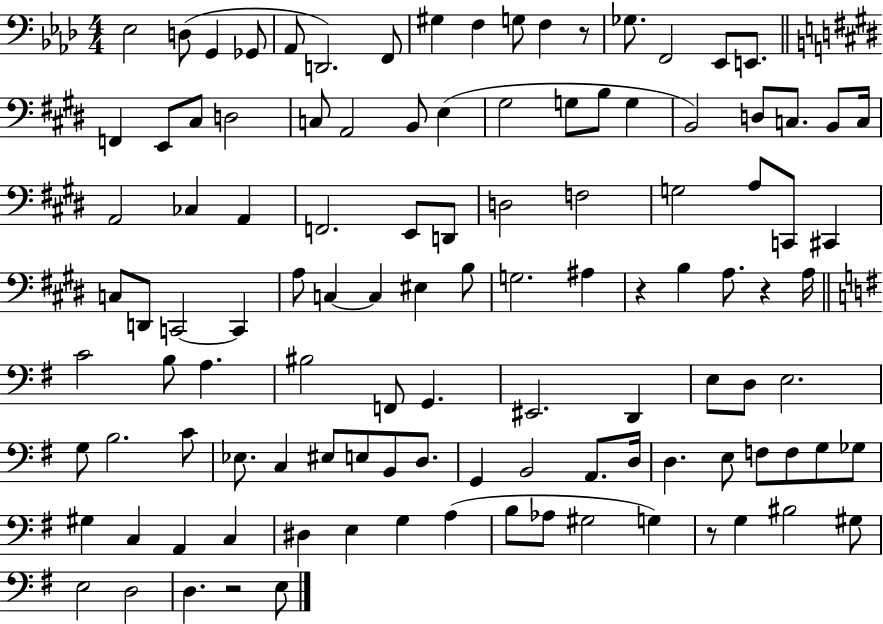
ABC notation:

X:1
T:
M:4/4
L:1/8
K:Ab clef=bass
E,4 (=D, G,,2 _G,, | A,, =D,,6) F,, | ^G,2 F,2 =G, F,2 z | _G,3/2 F,,4 E,, =E,,3/2 ||
K:E clef=bass
=F,,2 E,, C, =D,4 | =C, A,,4 B,, (E,2 | G,4 =G, B, =G,2 | B,,4) =D, =C,3/2 B,, =C,/2 |
A,,4 _C,2 A,,2 | =F,,6 E,, =D,, | =D,4 =F,4 | =G,4 A, =C,, ^C,,2 |
=C, =D,, =C,,4- =C,,2 | A, =C,2- =C,2 ^E,2 B, | =G,6 ^A,2 | z2 B,2 A,3/2 z2 A,/2 ||
K:G clef=bass
C4 B, A,3 | ^B,4 =F,, G,,3 | ^E,,6 D,,2 | E, D, E,6 |
G, B,6 C | _E,3/2 C,2 ^E, =E, B,, D,3/2 | G,,2 B,,4 A,,3/2 D,/2 | D,3 E, =F, =F, G, _G, |
^G,2 C,2 A,,2 C,2 | ^D,2 E,2 G,2 (A,2 | B, _A, ^G,4 =G,2) | z G,2 ^B,4 ^G, |
E,4 D,4 | D,3 z4 E, |]